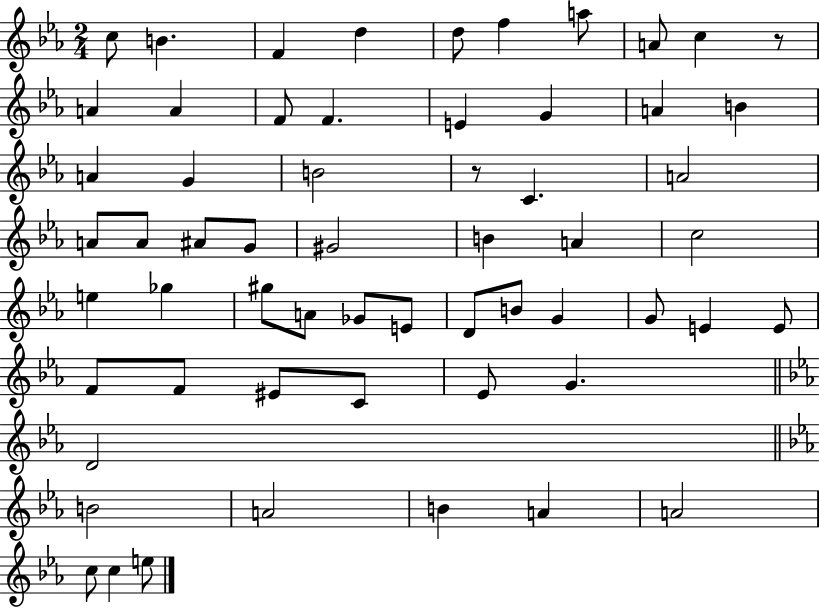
{
  \clef treble
  \numericTimeSignature
  \time 2/4
  \key ees \major
  c''8 b'4. | f'4 d''4 | d''8 f''4 a''8 | a'8 c''4 r8 | \break a'4 a'4 | f'8 f'4. | e'4 g'4 | a'4 b'4 | \break a'4 g'4 | b'2 | r8 c'4. | a'2 | \break a'8 a'8 ais'8 g'8 | gis'2 | b'4 a'4 | c''2 | \break e''4 ges''4 | gis''8 a'8 ges'8 e'8 | d'8 b'8 g'4 | g'8 e'4 e'8 | \break f'8 f'8 eis'8 c'8 | ees'8 g'4. | \bar "||" \break \key ees \major d'2 | \bar "||" \break \key ees \major b'2 | a'2 | b'4 a'4 | a'2 | \break c''8 c''4 e''8 | \bar "|."
}